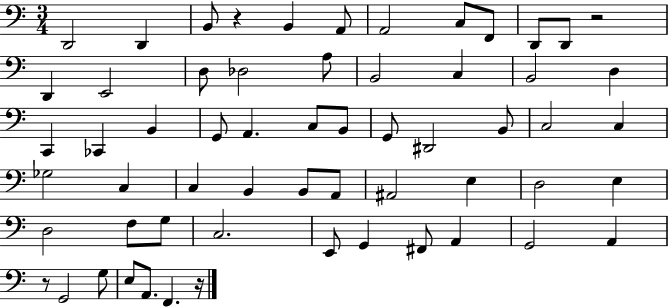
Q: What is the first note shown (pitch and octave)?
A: D2